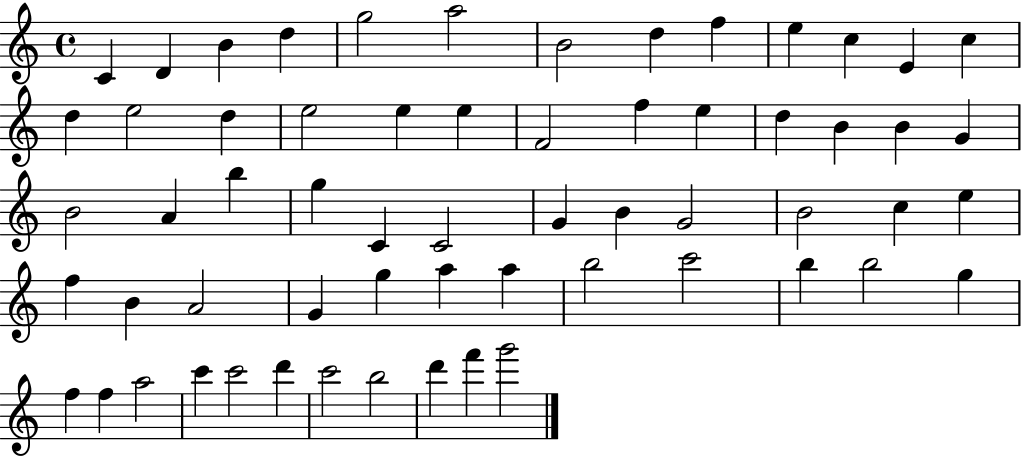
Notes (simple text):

C4/q D4/q B4/q D5/q G5/h A5/h B4/h D5/q F5/q E5/q C5/q E4/q C5/q D5/q E5/h D5/q E5/h E5/q E5/q F4/h F5/q E5/q D5/q B4/q B4/q G4/q B4/h A4/q B5/q G5/q C4/q C4/h G4/q B4/q G4/h B4/h C5/q E5/q F5/q B4/q A4/h G4/q G5/q A5/q A5/q B5/h C6/h B5/q B5/h G5/q F5/q F5/q A5/h C6/q C6/h D6/q C6/h B5/h D6/q F6/q G6/h